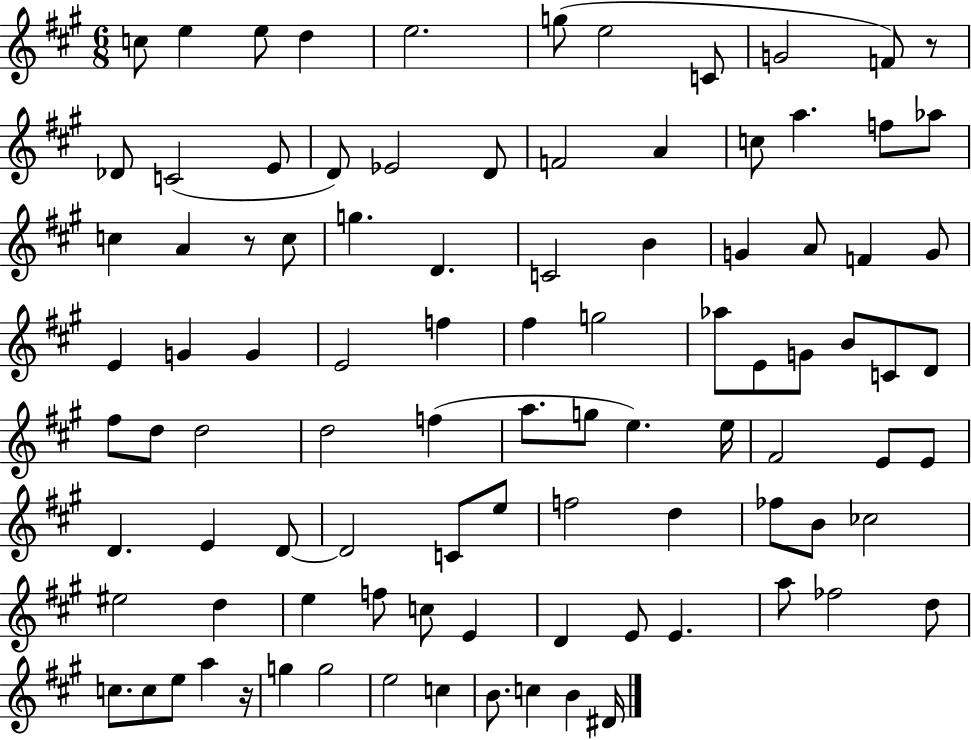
X:1
T:
M:6/8
L:1/8
K:A
=c e2 e d2 | e6 | (=g e4 =C | =G4 =F) z |
_D (=C4 E | D) _E4 D | =F4 A2 | =c a3 =f _a |
=c2 A2 z =c | =g3 D3 | =C4 B2 | =G2 A =F2 =G |
E2 =G2 =G2 | E4 =f2 | f2 =g4 | _a E =G B =C D |
f d d4 | d4 (=f2 | a3/2 =g e3) e/2 | F4 E E |
D3 E2 D- | D4 =C e | =f4 d2 | _f B _c4 |
^e4 d2 | e2 =f =c E2 | D2 E E3 | a _f4 d |
=c3/2 =c e a2 z/2 | =g2 =g4 | e4 =c2 | B3/2 =c2 B2 ^D/2 |]